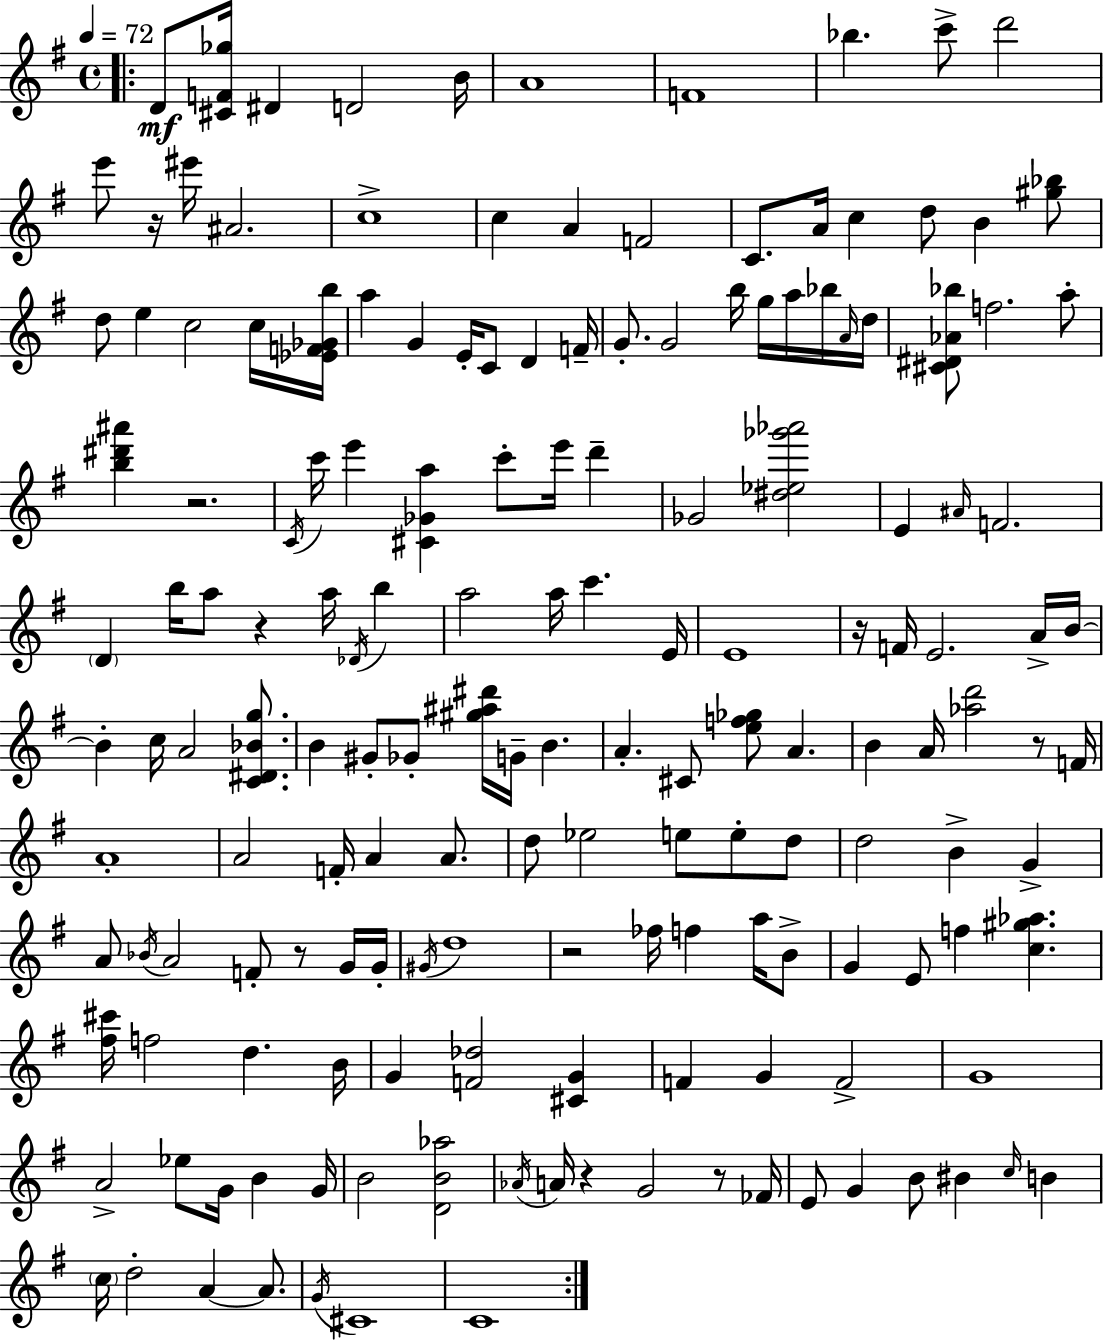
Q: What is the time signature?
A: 4/4